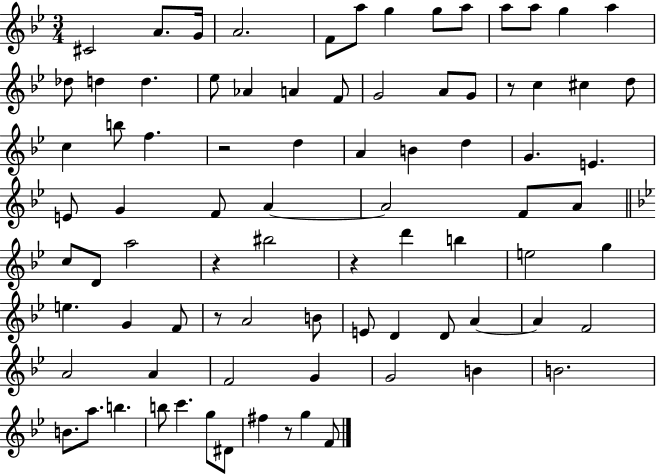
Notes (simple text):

C#4/h A4/e. G4/s A4/h. F4/e A5/e G5/q G5/e A5/e A5/e A5/e G5/q A5/q Db5/e D5/q D5/q. Eb5/e Ab4/q A4/q F4/e G4/h A4/e G4/e R/e C5/q C#5/q D5/e C5/q B5/e F5/q. R/h D5/q A4/q B4/q D5/q G4/q. E4/q. E4/e G4/q F4/e A4/q A4/h F4/e A4/e C5/e D4/e A5/h R/q B#5/h R/q D6/q B5/q E5/h G5/q E5/q. G4/q F4/e R/e A4/h B4/e E4/e D4/q D4/e A4/q A4/q F4/h A4/h A4/q F4/h G4/q G4/h B4/q B4/h. B4/e. A5/e. B5/q. B5/e C6/q. G5/e D#4/e F#5/q R/e G5/q F4/e